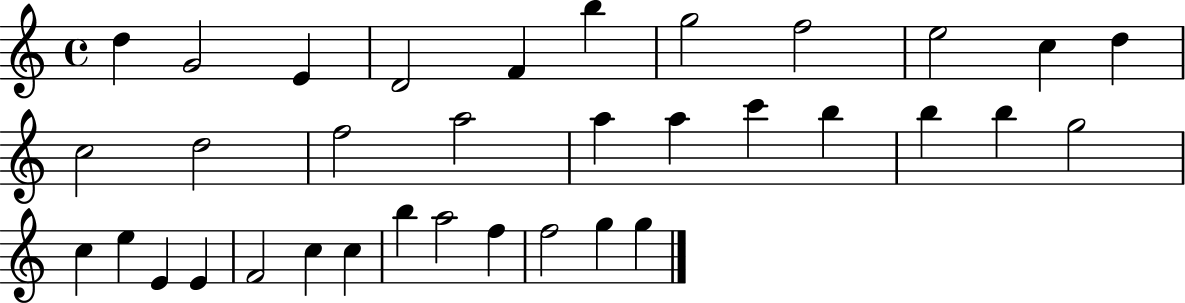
X:1
T:
M:C
L:1/8
K:C
d2 G4 E2 | D4 F2 b2 | g4 f4 | e4 c2 d2 |
c4 d4 | f4 a4 | a2 a2 c'2 b2 | b2 b2 g4 |
c2 e2 E2 E2 | F4 c2 c2 | b2 a4 f2 | f4 g2 g2 |]